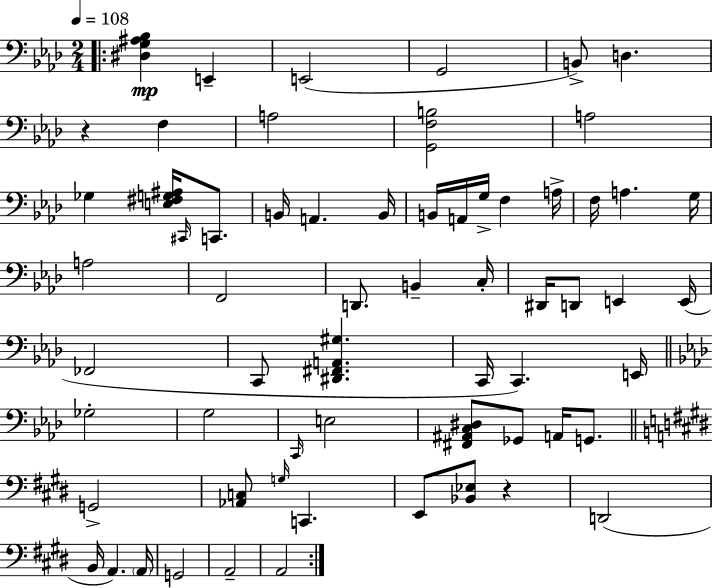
X:1
T:
M:2/4
L:1/8
Q:1/4=108
K:Fm clef=bass
|: !mp![^D,G,^A,B,]2 !tenuto!=E,,2 | (=E,,4 | G,,4 | !accent!=B,,) =D,3 |
z2 F,2 | =A,4 | [G,,F,=B,]4 | =A,4 |
_G,2 [=E,^F,=G,^A,]/2 {^C,,/2} =C,,3/2 | =B,,/2 =A,,3 =B,,/2 | =B,,/2 =A,,/2 !accent!G,/2 F,2 !accent!=A,/2 | F,/2 =A,3 G,/2 |
=A,4 | F,,4 | =D,,3/2 !tenuto!=B,,2 .C,/2 | ^D,,/2 =D,, =E,,2 (=E,,/2 |
_F,,4 | C,, [^D,,^F,,=A,,^G,]3 | C,,/2 C,,3) =E,,/2 ||
K:Ab clef=bass
._G,4 | G,4 | {C,,/2} =E,4 | [^F,,^A,,C,^D,] _G,, =A,,/2 =G,,3/2 ||
K:E clef=bass
!accent!=G,,4 | [_A,,=C,] {=G,/2} =C,,3 | E,, [_B,,_E,] z2 | (=D,,4 |
B,,/2 A,,3) A,,/2 | =G,,4 | !tenuto!A,,4 | A,,4 :|